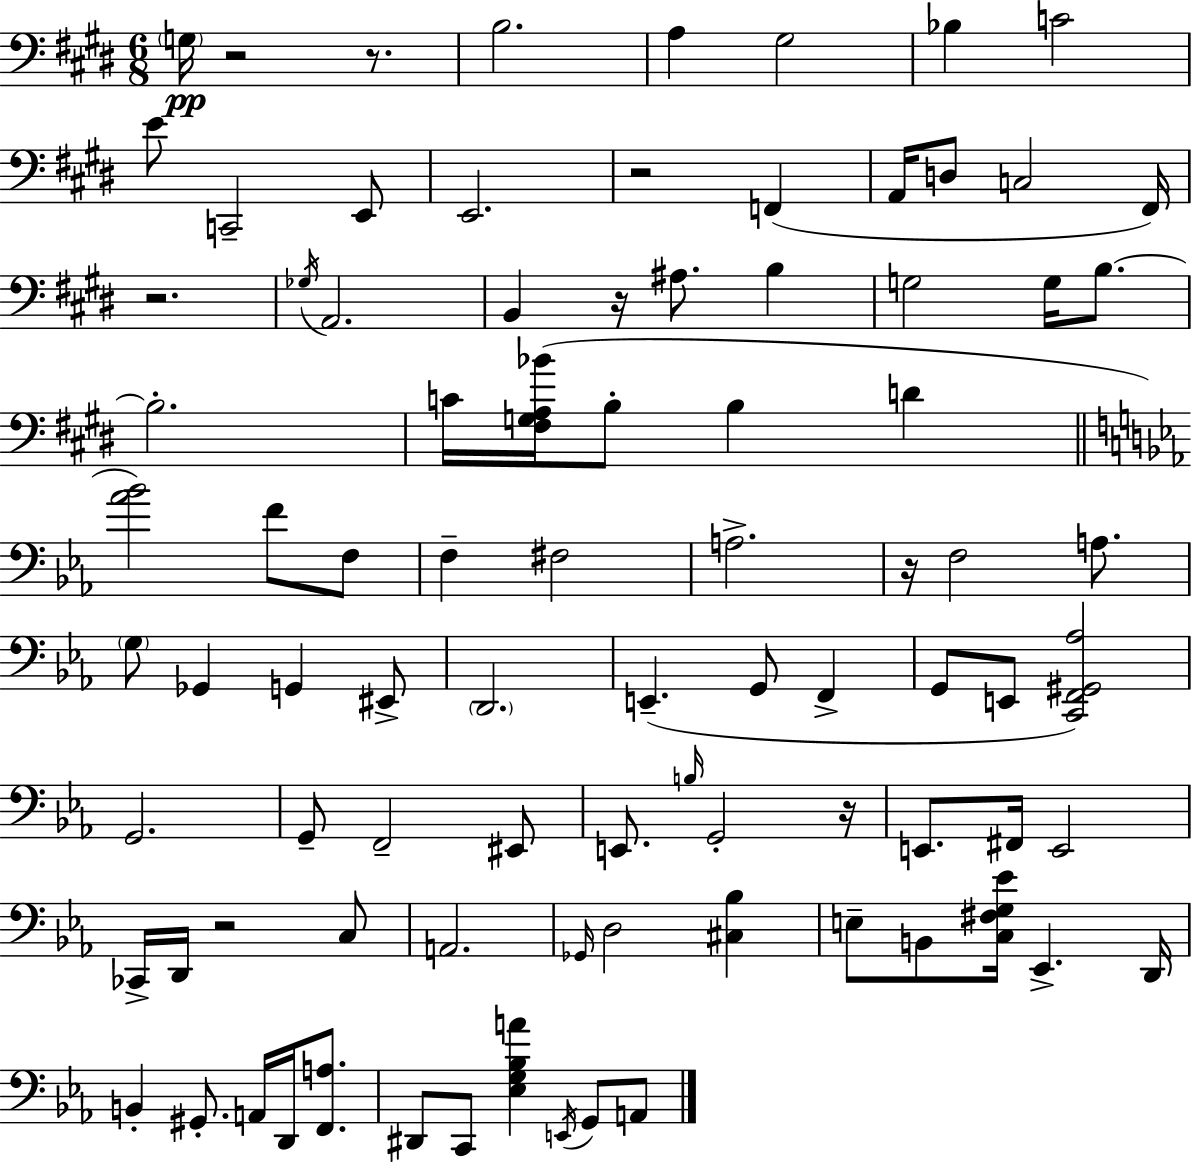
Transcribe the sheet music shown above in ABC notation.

X:1
T:
M:6/8
L:1/8
K:E clef=bass
!pp!=G,/2 z4 z3/2 | B,6 | A,2 G,4 | _B,2 =C4 |
E !tenuto!=C,,4 E,, | E,,6 | z4 (=F,,2 | A,,/2 =D, =C,4 F,,/2) |
z6 | {/_G,/2} A,,6 | B,,2 z/2 ^A,3/2 B,2 | =G,4 =G,/2 B,3/2- |
.B,6 | =C/2 ([F,=G,A,_B]/2 .=B, =B,2 =D2 ||
K:Eb clef=bass
[AB]4) F F, | !tenuto!F,2 ^F,4 | !accent!=A,6 | z/2 F,4 =A,3/2 |
G, _G,,2 =G,,2 !accent!^E,, | D,,6 | (!tenuto!=E,,3 G,, !accent!F,,2 | G,, =E,, [C,,F,,^G,,A,]4) |
G,,6 | !tenuto!G,, !tenuto!F,,4 ^E,, | =E,,3/2 {=B,/2} .G,,4 z/2 | =E,,3/2 ^F,,/2 =E,,4 |
!accent!_C,,/2 D,,/2 z4 =C, | =A,,6 | {_G,,/2} D,4 [^C,B,]2 | !tenuto!=E, =B,, [C,^F,G,_E]/2 !accent!_E,,3 D,,/2 |
.=B,,2 .^G,,3/2 =A,,/2 D,,/2 [F,,=A,]3/2 | ^D,, C,, [E,G,B,=A]2 {/=E,,/2} G,, =A,, |]